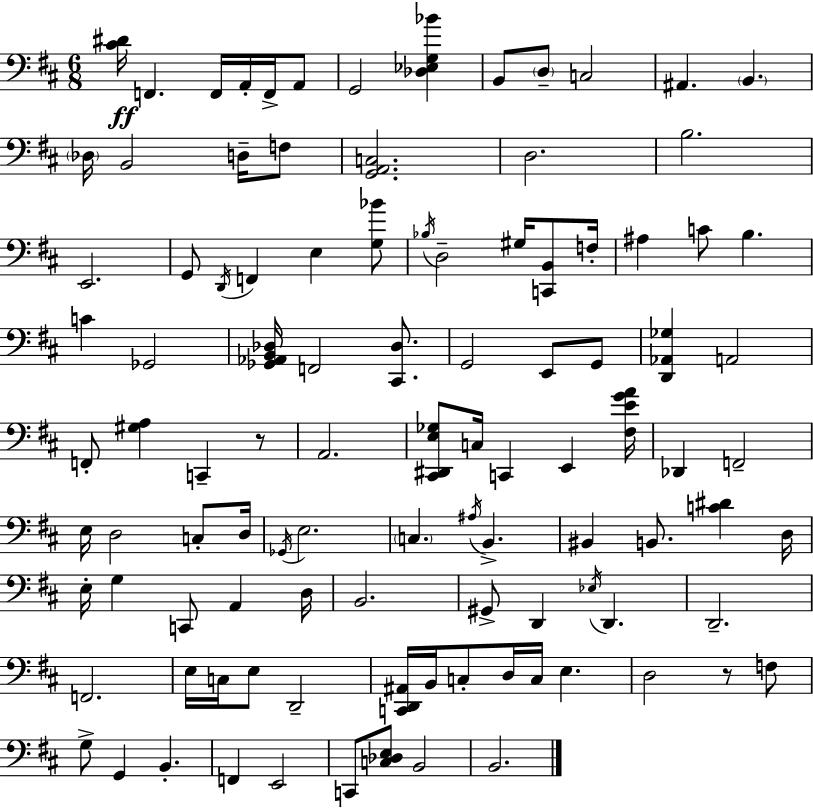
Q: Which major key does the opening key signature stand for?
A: D major